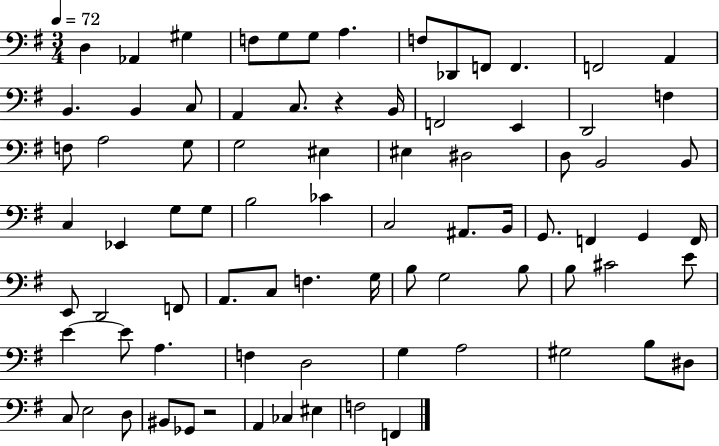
{
  \clef bass
  \numericTimeSignature
  \time 3/4
  \key g \major
  \tempo 4 = 72
  d4 aes,4 gis4 | f8 g8 g8 a4. | f8 des,8 f,8 f,4. | f,2 a,4 | \break b,4. b,4 c8 | a,4 c8. r4 b,16 | f,2 e,4 | d,2 f4 | \break f8 a2 g8 | g2 eis4 | eis4 dis2 | d8 b,2 b,8 | \break c4 ees,4 g8 g8 | b2 ces'4 | c2 ais,8. b,16 | g,8. f,4 g,4 f,16 | \break e,8 d,2 f,8 | a,8. c8 f4. g16 | b8 g2 b8 | b8 cis'2 e'8 | \break e'4~ e'8 a4. | f4 d2 | g4 a2 | gis2 b8 dis8 | \break c8 e2 d8 | bis,8 ges,8 r2 | a,4 ces4 eis4 | f2 f,4 | \break \bar "|."
}